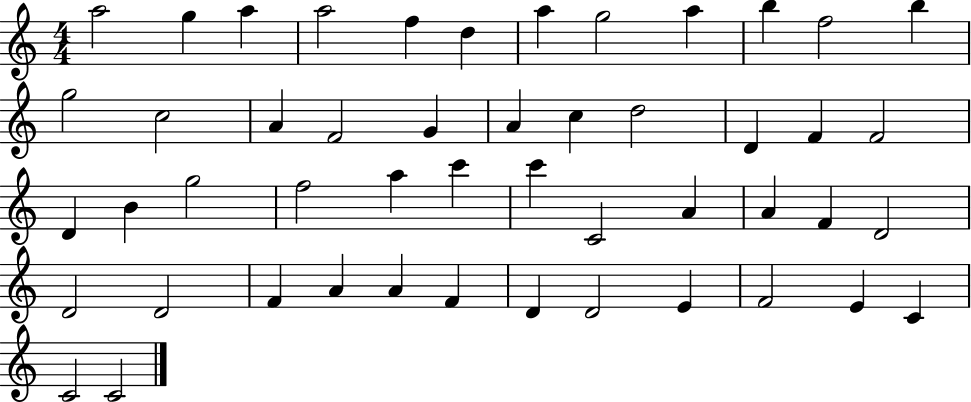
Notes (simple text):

A5/h G5/q A5/q A5/h F5/q D5/q A5/q G5/h A5/q B5/q F5/h B5/q G5/h C5/h A4/q F4/h G4/q A4/q C5/q D5/h D4/q F4/q F4/h D4/q B4/q G5/h F5/h A5/q C6/q C6/q C4/h A4/q A4/q F4/q D4/h D4/h D4/h F4/q A4/q A4/q F4/q D4/q D4/h E4/q F4/h E4/q C4/q C4/h C4/h